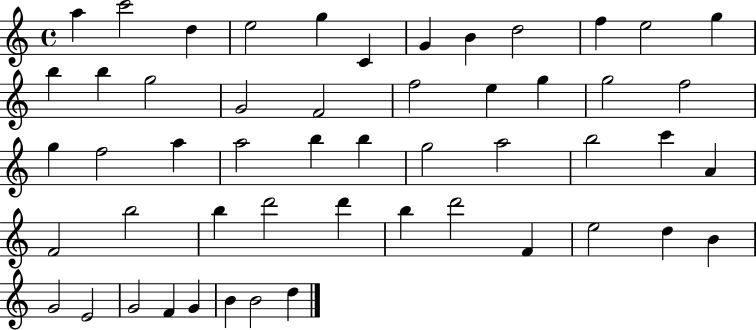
A5/q C6/h D5/q E5/h G5/q C4/q G4/q B4/q D5/h F5/q E5/h G5/q B5/q B5/q G5/h G4/h F4/h F5/h E5/q G5/q G5/h F5/h G5/q F5/h A5/q A5/h B5/q B5/q G5/h A5/h B5/h C6/q A4/q F4/h B5/h B5/q D6/h D6/q B5/q D6/h F4/q E5/h D5/q B4/q G4/h E4/h G4/h F4/q G4/q B4/q B4/h D5/q